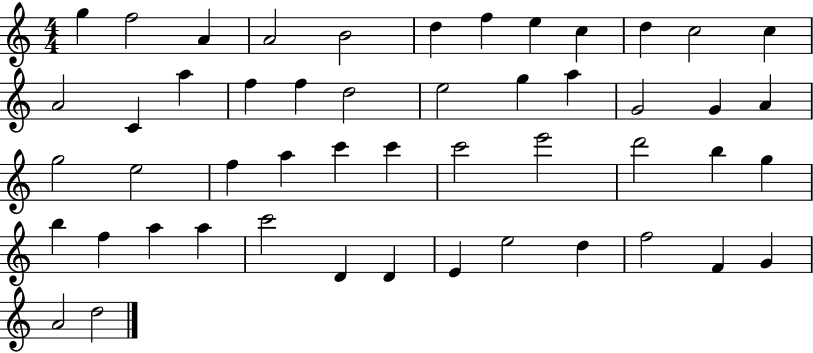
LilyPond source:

{
  \clef treble
  \numericTimeSignature
  \time 4/4
  \key c \major
  g''4 f''2 a'4 | a'2 b'2 | d''4 f''4 e''4 c''4 | d''4 c''2 c''4 | \break a'2 c'4 a''4 | f''4 f''4 d''2 | e''2 g''4 a''4 | g'2 g'4 a'4 | \break g''2 e''2 | f''4 a''4 c'''4 c'''4 | c'''2 e'''2 | d'''2 b''4 g''4 | \break b''4 f''4 a''4 a''4 | c'''2 d'4 d'4 | e'4 e''2 d''4 | f''2 f'4 g'4 | \break a'2 d''2 | \bar "|."
}